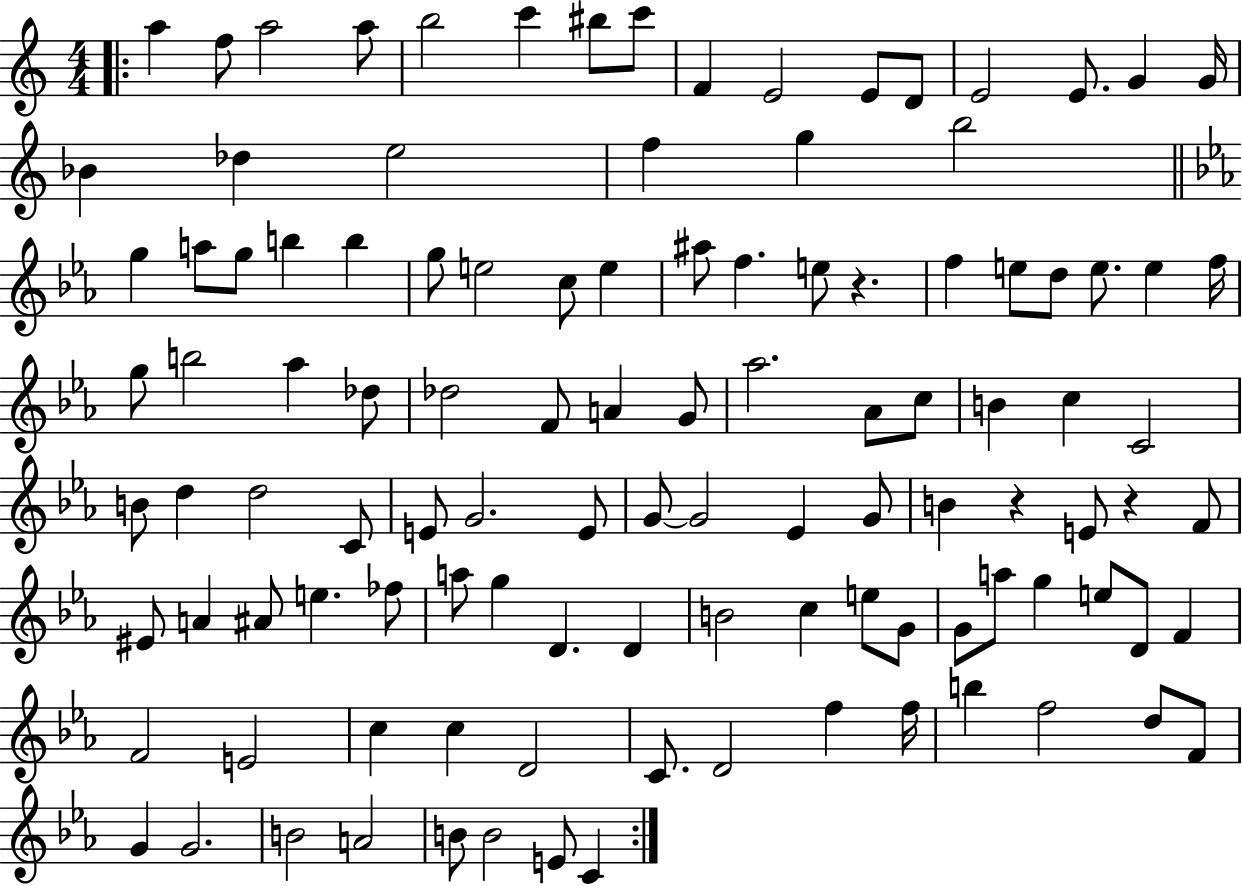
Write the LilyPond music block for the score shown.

{
  \clef treble
  \numericTimeSignature
  \time 4/4
  \key c \major
  \repeat volta 2 { \bar ".|:" a''4 f''8 a''2 a''8 | b''2 c'''4 bis''8 c'''8 | f'4 e'2 e'8 d'8 | e'2 e'8. g'4 g'16 | \break bes'4 des''4 e''2 | f''4 g''4 b''2 | \bar "||" \break \key c \minor g''4 a''8 g''8 b''4 b''4 | g''8 e''2 c''8 e''4 | ais''8 f''4. e''8 r4. | f''4 e''8 d''8 e''8. e''4 f''16 | \break g''8 b''2 aes''4 des''8 | des''2 f'8 a'4 g'8 | aes''2. aes'8 c''8 | b'4 c''4 c'2 | \break b'8 d''4 d''2 c'8 | e'8 g'2. e'8 | g'8~ g'2 ees'4 g'8 | b'4 r4 e'8 r4 f'8 | \break eis'8 a'4 ais'8 e''4. fes''8 | a''8 g''4 d'4. d'4 | b'2 c''4 e''8 g'8 | g'8 a''8 g''4 e''8 d'8 f'4 | \break f'2 e'2 | c''4 c''4 d'2 | c'8. d'2 f''4 f''16 | b''4 f''2 d''8 f'8 | \break g'4 g'2. | b'2 a'2 | b'8 b'2 e'8 c'4 | }
}